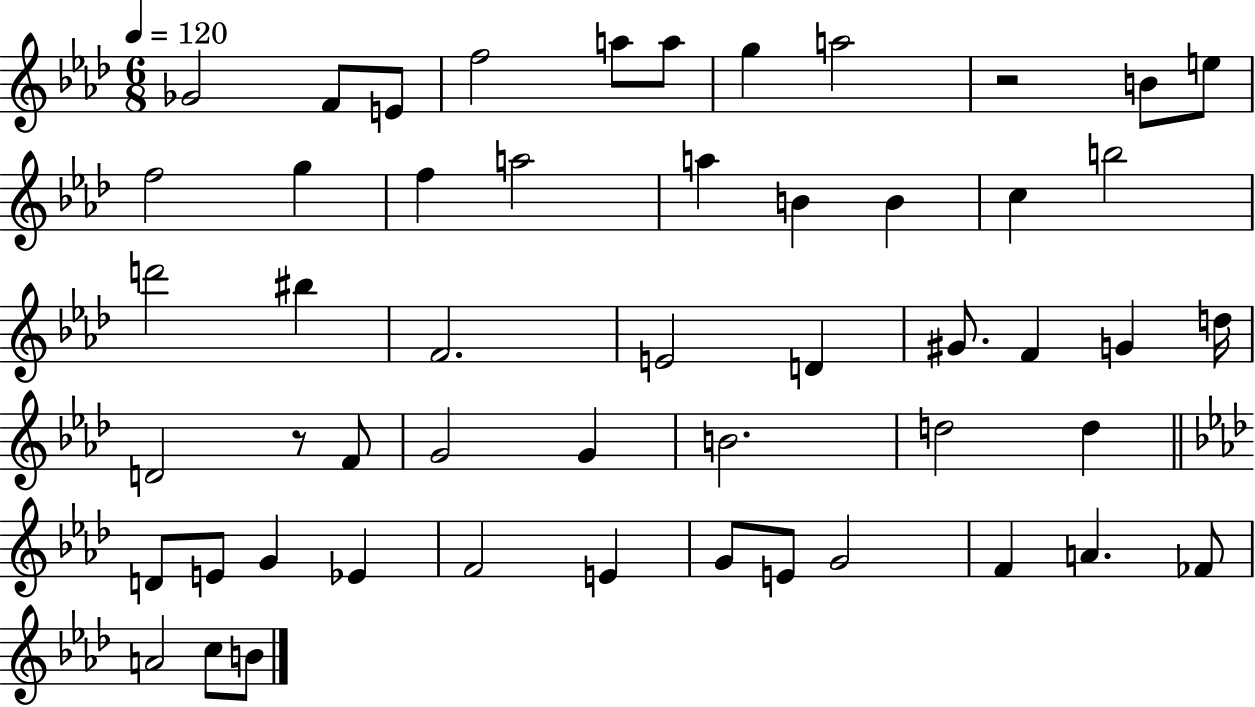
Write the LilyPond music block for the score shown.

{
  \clef treble
  \numericTimeSignature
  \time 6/8
  \key aes \major
  \tempo 4 = 120
  ges'2 f'8 e'8 | f''2 a''8 a''8 | g''4 a''2 | r2 b'8 e''8 | \break f''2 g''4 | f''4 a''2 | a''4 b'4 b'4 | c''4 b''2 | \break d'''2 bis''4 | f'2. | e'2 d'4 | gis'8. f'4 g'4 d''16 | \break d'2 r8 f'8 | g'2 g'4 | b'2. | d''2 d''4 | \break \bar "||" \break \key aes \major d'8 e'8 g'4 ees'4 | f'2 e'4 | g'8 e'8 g'2 | f'4 a'4. fes'8 | \break a'2 c''8 b'8 | \bar "|."
}